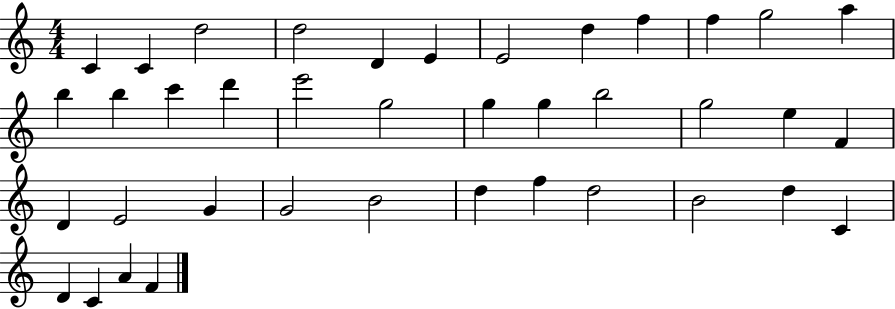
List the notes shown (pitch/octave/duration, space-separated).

C4/q C4/q D5/h D5/h D4/q E4/q E4/h D5/q F5/q F5/q G5/h A5/q B5/q B5/q C6/q D6/q E6/h G5/h G5/q G5/q B5/h G5/h E5/q F4/q D4/q E4/h G4/q G4/h B4/h D5/q F5/q D5/h B4/h D5/q C4/q D4/q C4/q A4/q F4/q